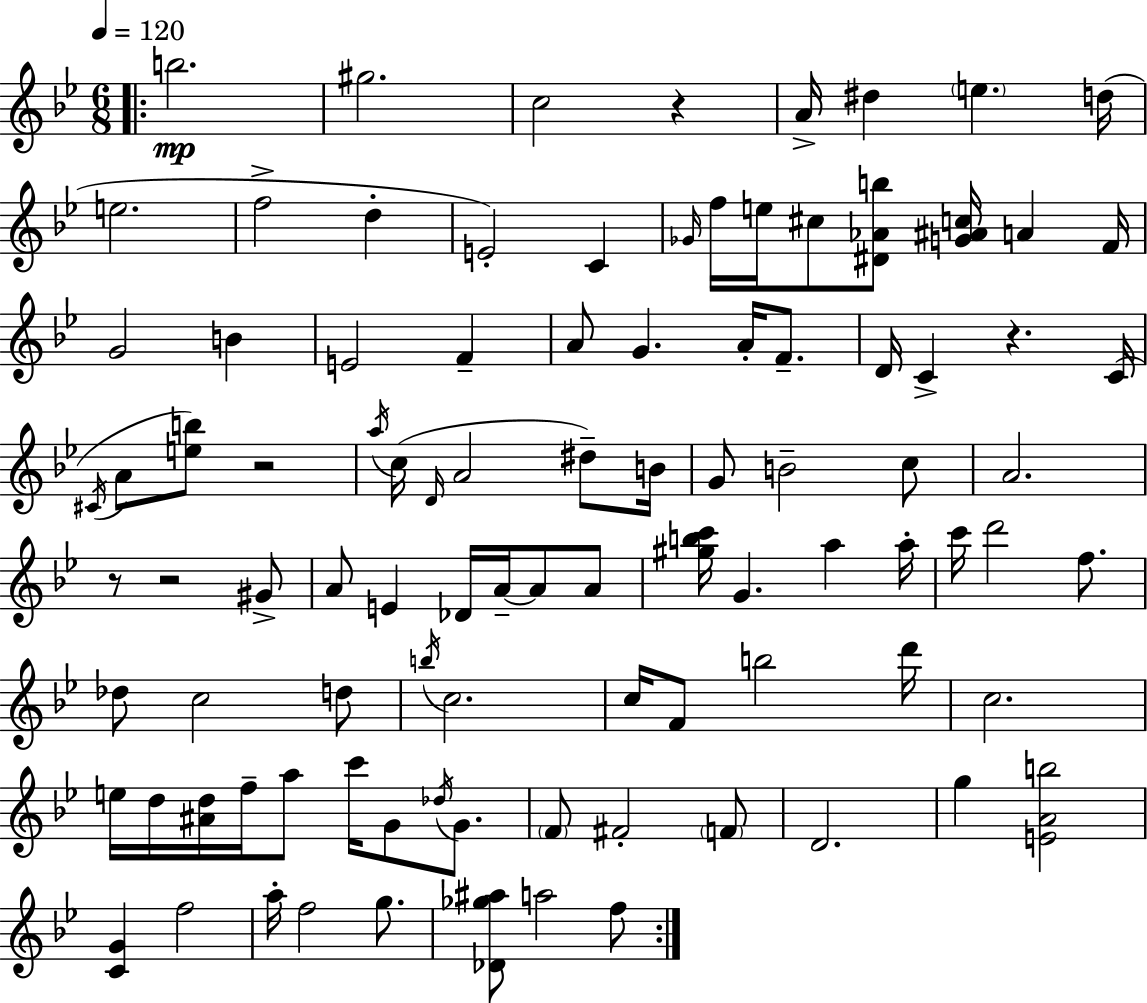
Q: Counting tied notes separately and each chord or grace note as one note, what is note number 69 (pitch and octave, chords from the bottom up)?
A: E5